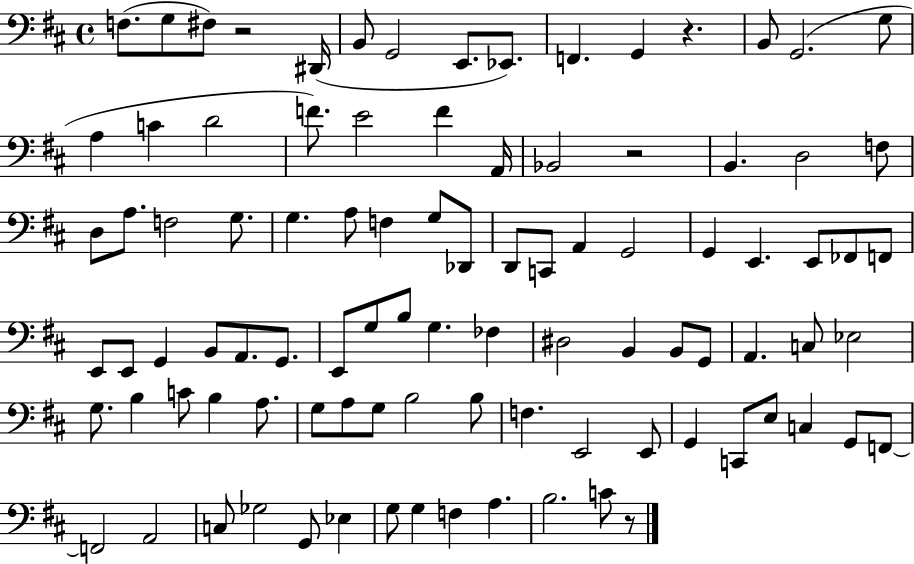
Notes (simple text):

F3/e. G3/e F#3/e R/h D#2/s B2/e G2/h E2/e. Eb2/e. F2/q. G2/q R/q. B2/e G2/h. G3/e A3/q C4/q D4/h F4/e. E4/h F4/q A2/s Bb2/h R/h B2/q. D3/h F3/e D3/e A3/e. F3/h G3/e. G3/q. A3/e F3/q G3/e Db2/e D2/e C2/e A2/q G2/h G2/q E2/q. E2/e Fb2/e F2/e E2/e E2/e G2/q B2/e A2/e. G2/e. E2/e G3/e B3/e G3/q. Fb3/q D#3/h B2/q B2/e G2/e A2/q. C3/e Eb3/h G3/e. B3/q C4/e B3/q A3/e. G3/e A3/e G3/e B3/h B3/e F3/q. E2/h E2/e G2/q C2/e E3/e C3/q G2/e F2/e F2/h A2/h C3/e Gb3/h G2/e Eb3/q G3/e G3/q F3/q A3/q. B3/h. C4/e R/e